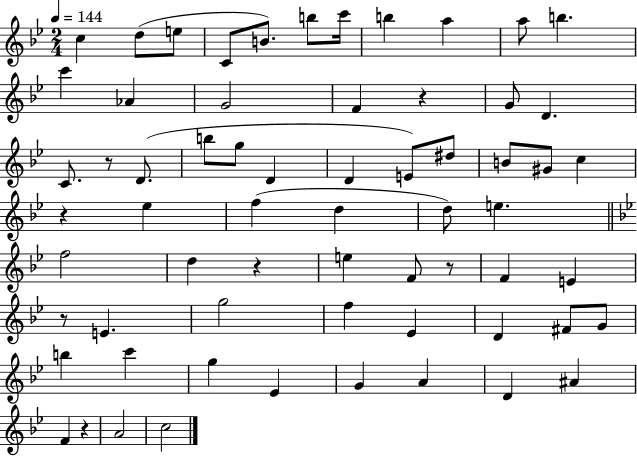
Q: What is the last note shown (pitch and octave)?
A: C5